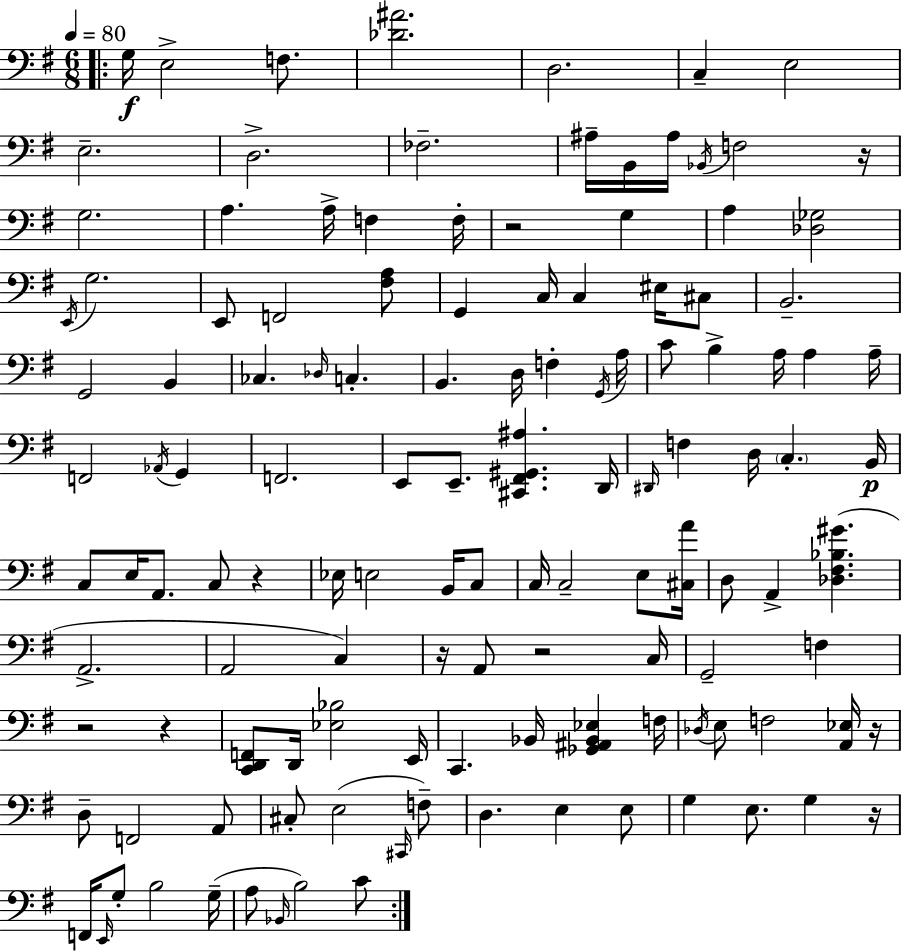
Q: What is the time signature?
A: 6/8